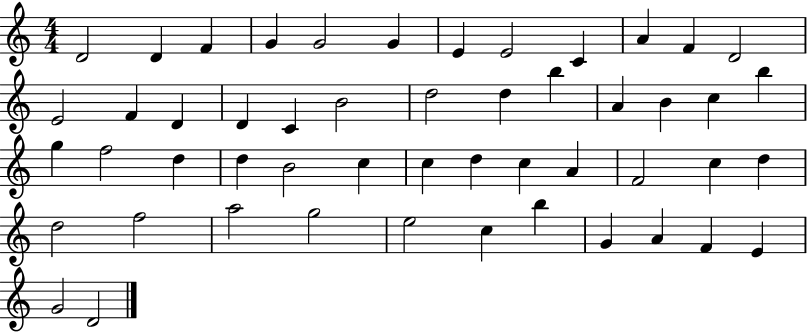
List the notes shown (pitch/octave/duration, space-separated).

D4/h D4/q F4/q G4/q G4/h G4/q E4/q E4/h C4/q A4/q F4/q D4/h E4/h F4/q D4/q D4/q C4/q B4/h D5/h D5/q B5/q A4/q B4/q C5/q B5/q G5/q F5/h D5/q D5/q B4/h C5/q C5/q D5/q C5/q A4/q F4/h C5/q D5/q D5/h F5/h A5/h G5/h E5/h C5/q B5/q G4/q A4/q F4/q E4/q G4/h D4/h